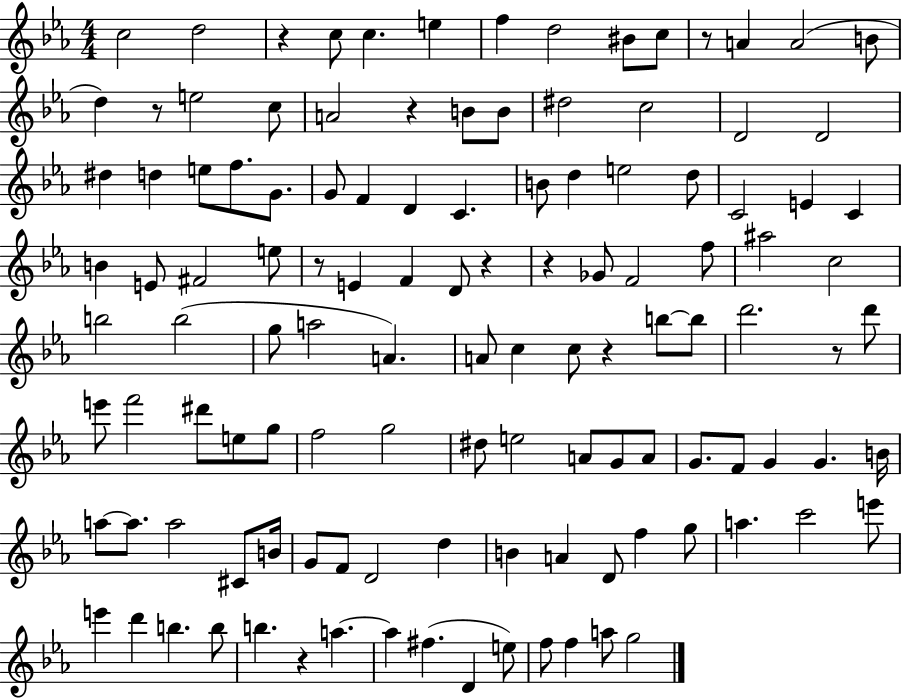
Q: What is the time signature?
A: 4/4